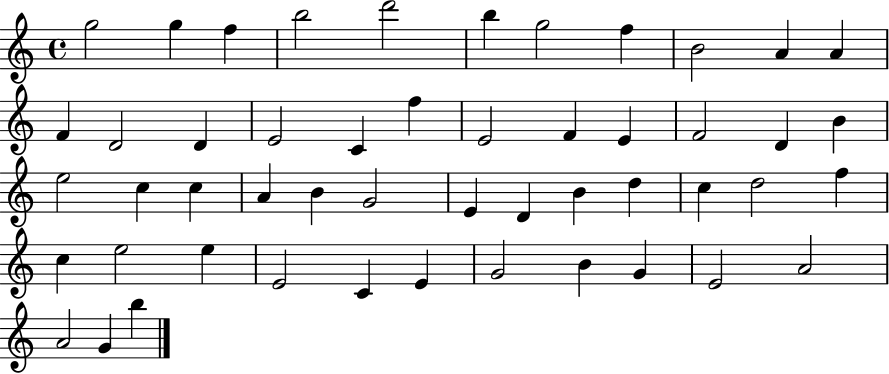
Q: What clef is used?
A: treble